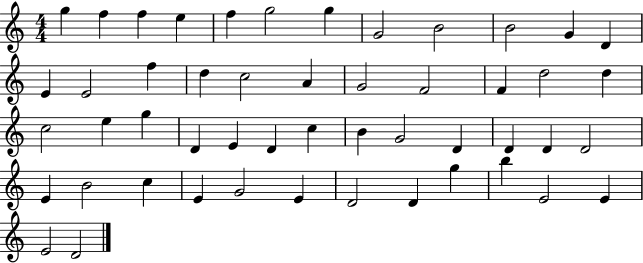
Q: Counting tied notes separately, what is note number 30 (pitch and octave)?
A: C5